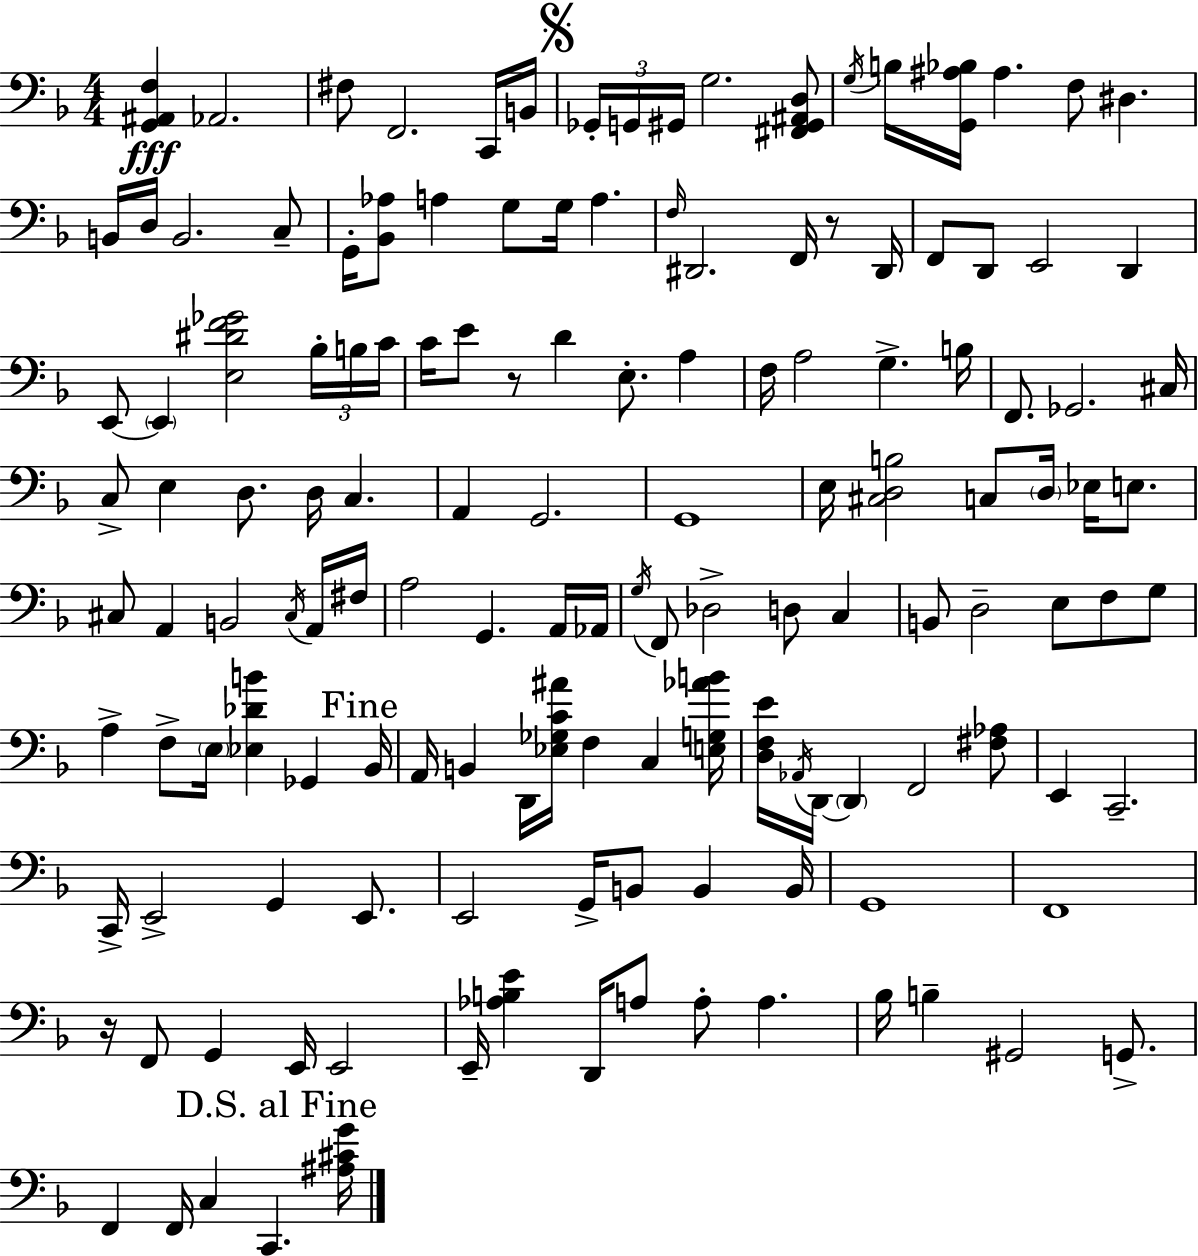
[G2,A#2,F3]/q Ab2/h. F#3/e F2/h. C2/s B2/s 3(Gb2/s G2/s G#2/s) G3/h. [F#2,G#2,A#2,D3]/e {G3/s} B3/s [G2,A#3,Bb3]/s A#3/q. F3/e D#3/q. B2/s D3/s B2/h. C3/e G2/s [Bb2,Ab3]/e A3/q G3/e G3/s A3/q. {F3/s} D#2/h. F2/s R/e D#2/s F2/e D2/e E2/h D2/q E2/e E2/q [E3,D#4,F4,Gb4]/h 3(Bb3/s B3/s C4/s) C4/s E4/e R/e D4/q E3/e. A3/q F3/s A3/h G3/q. B3/s F2/e. Gb2/h. C#3/s C3/e E3/q D3/e. D3/s C3/q. A2/q G2/h. G2/w E3/s [C#3,D3,B3]/h C3/e D3/s Eb3/s E3/e. C#3/e A2/q B2/h {C#3/s} A2/s F#3/s A3/h G2/q. A2/s Ab2/s {G3/s} F2/e Db3/h D3/e C3/q B2/e D3/h E3/e F3/e G3/e A3/q F3/e E3/s [Eb3,Db4,B4]/q Gb2/q Bb2/s A2/s B2/q D2/s [Eb3,Gb3,C4,A#4]/s F3/q C3/q [E3,G3,Ab4,B4]/s [D3,F3,E4]/s {Ab2/s} D2/s D2/q F2/h [F#3,Ab3]/e E2/q C2/h. C2/s E2/h G2/q E2/e. E2/h G2/s B2/e B2/q B2/s G2/w F2/w R/s F2/e G2/q E2/s E2/h E2/s [Ab3,B3,E4]/q D2/s A3/e A3/e A3/q. Bb3/s B3/q G#2/h G2/e. F2/q F2/s C3/q C2/q. [A#3,C#4,G4]/s